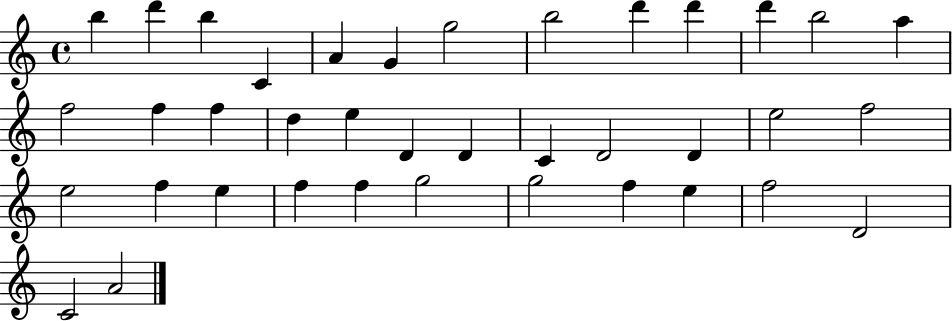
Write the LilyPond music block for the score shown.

{
  \clef treble
  \time 4/4
  \defaultTimeSignature
  \key c \major
  b''4 d'''4 b''4 c'4 | a'4 g'4 g''2 | b''2 d'''4 d'''4 | d'''4 b''2 a''4 | \break f''2 f''4 f''4 | d''4 e''4 d'4 d'4 | c'4 d'2 d'4 | e''2 f''2 | \break e''2 f''4 e''4 | f''4 f''4 g''2 | g''2 f''4 e''4 | f''2 d'2 | \break c'2 a'2 | \bar "|."
}